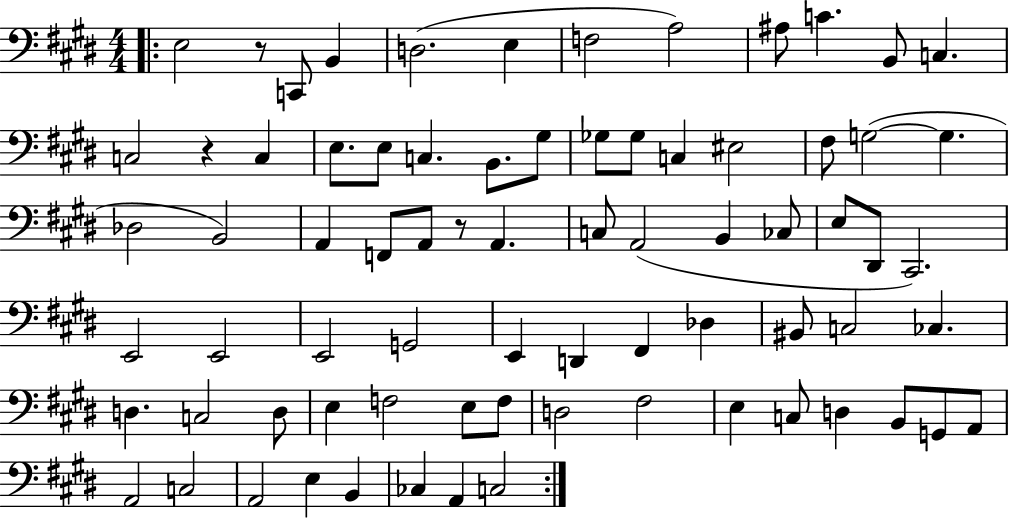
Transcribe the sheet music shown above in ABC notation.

X:1
T:
M:4/4
L:1/8
K:E clef=bass
|: E,4 z =C,, B,,2 | (=D,6 E,2 | =F,4 A,4) | ^A, =C3 B,, =C,3 |
=C,4 z2 =C,2 | E,3/2 E, =C,3 B,,3/2 G, | _G, _G, =C,2 ^E,4 | F, (=G,4- =G,3 |
_D,4 B,,4) | A,,2 =F,, A,, z A,,3 | =C, (A,,4 B,,2 _C, | E, D,, C,,6) |
E,,4 E,,4 | E,,4 =G,,4 | E,,2 =D,,2 F,,2 _D,2 | ^B,, =C,4 _C,3 |
=D,3 =C,4 =D, | E,2 =F,4 E, =F, | =D,4 F,4 | E,2 =C, =D,2 B,, =G,, A,, |
A,,4 =C,4 | A,,4 E,2 B,,2 | _C,2 A,,2 =C,4 :|